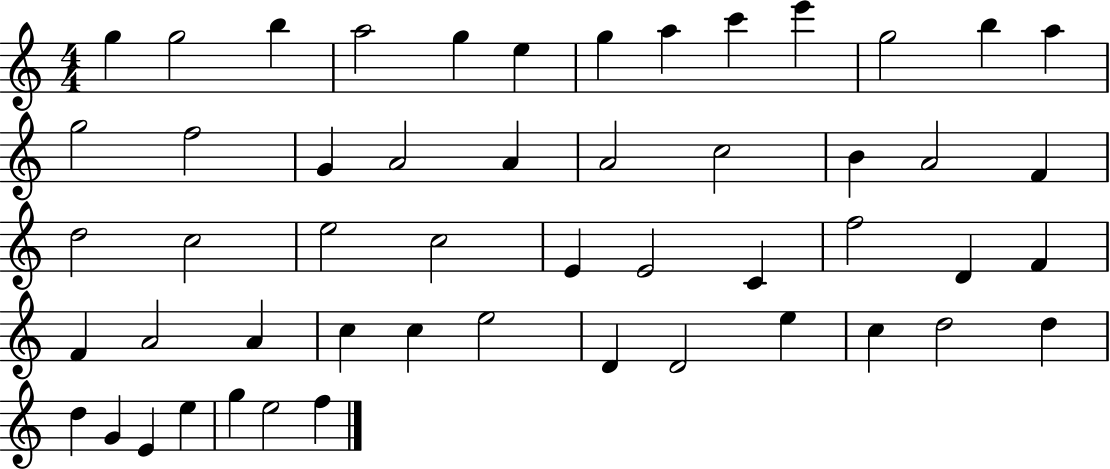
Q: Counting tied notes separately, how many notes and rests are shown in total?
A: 52